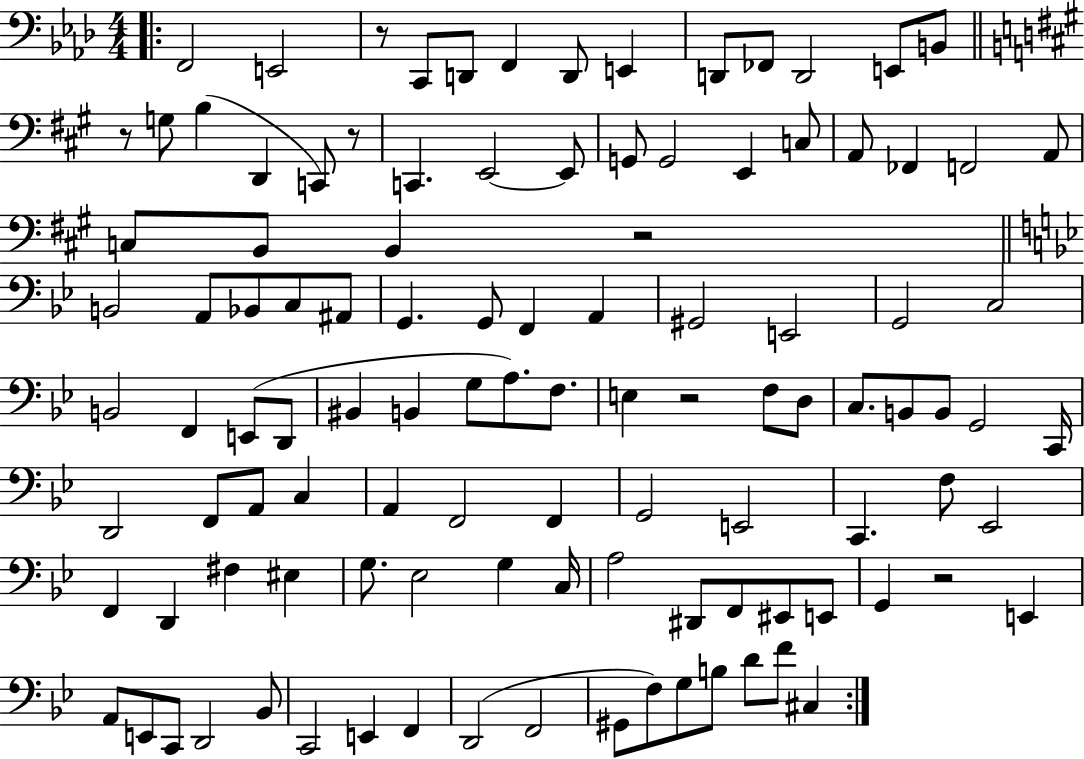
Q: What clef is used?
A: bass